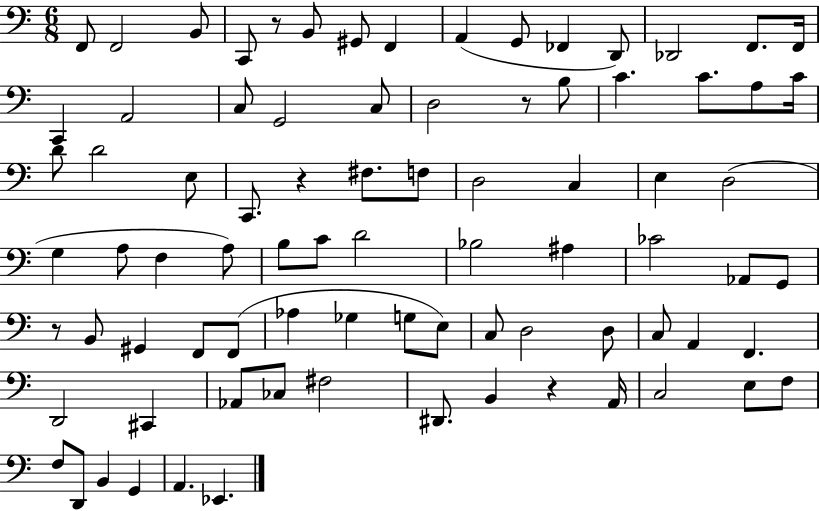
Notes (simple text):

F2/e F2/h B2/e C2/e R/e B2/e G#2/e F2/q A2/q G2/e Fb2/q D2/e Db2/h F2/e. F2/s C2/q A2/h C3/e G2/h C3/e D3/h R/e B3/e C4/q. C4/e. A3/e C4/s D4/e D4/h E3/e C2/e. R/q F#3/e. F3/e D3/h C3/q E3/q D3/h G3/q A3/e F3/q A3/e B3/e C4/e D4/h Bb3/h A#3/q Cb4/h Ab2/e G2/e R/e B2/e G#2/q F2/e F2/e Ab3/q Gb3/q G3/e E3/e C3/e D3/h D3/e C3/e A2/q F2/q. D2/h C#2/q Ab2/e Cb3/e F#3/h D#2/e. B2/q R/q A2/s C3/h E3/e F3/e F3/e D2/e B2/q G2/q A2/q. Eb2/q.